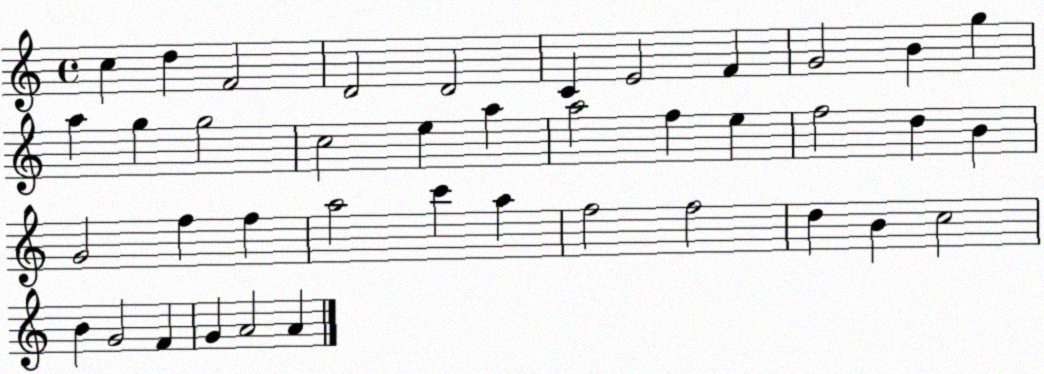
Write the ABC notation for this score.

X:1
T:
M:C
L:1/8
K:C
c2 d2 F4 | D4 D4 | C2 E4 F2 | G4 B2 g2 |
a2 g2 g4 | c4 e2 a2 | a4 f2 e2 | f4 d2 B2 |
G4 f2 f2 | a4 c'2 a2 | f4 f4 | d2 B2 c4 |
B2 G4 F2 | G2 A4 A2 |]